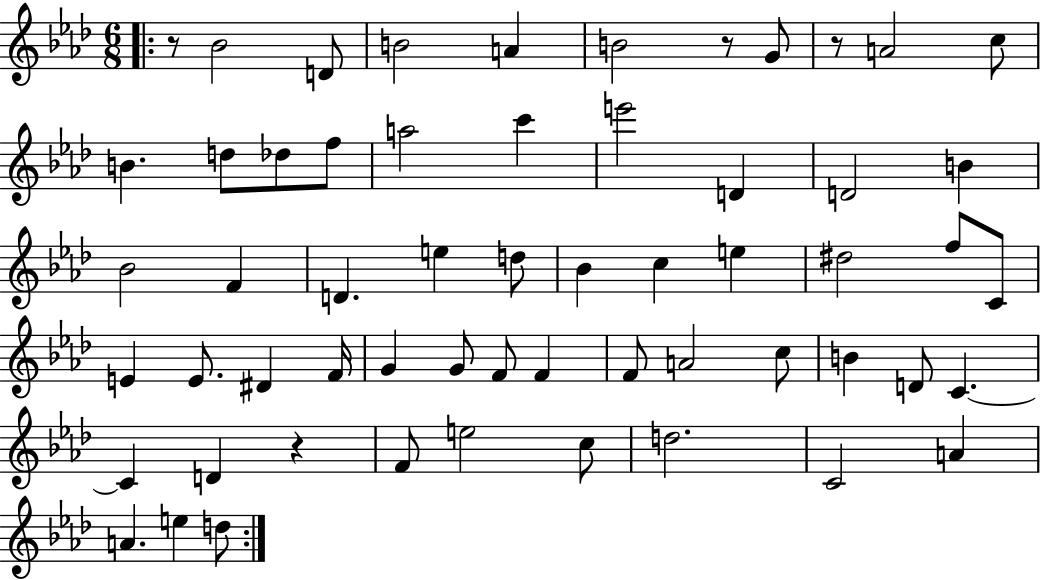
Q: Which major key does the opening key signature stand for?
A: Ab major